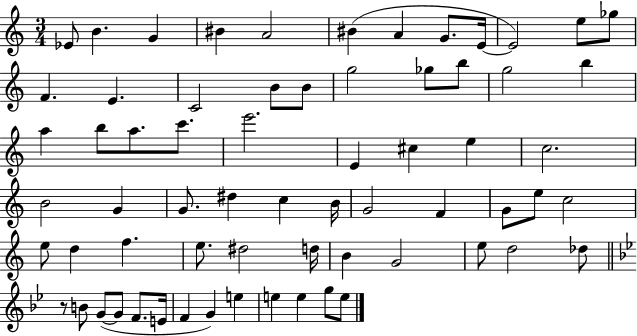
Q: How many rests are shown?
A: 1